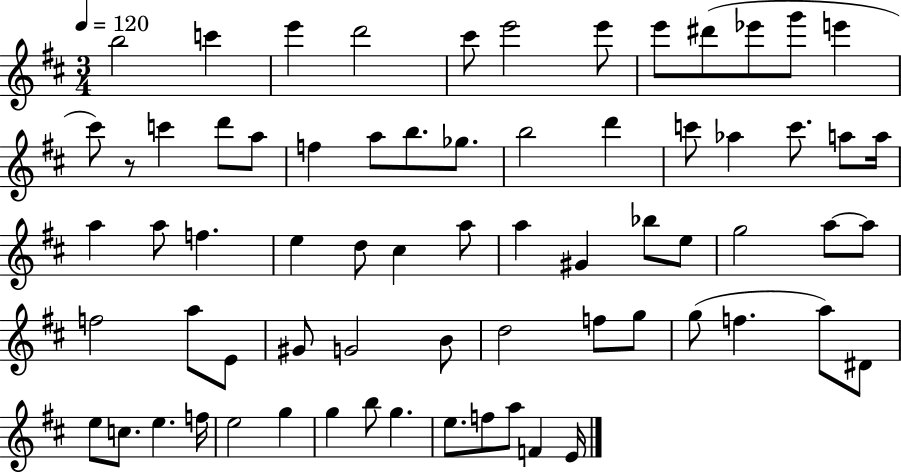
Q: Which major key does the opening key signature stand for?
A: D major